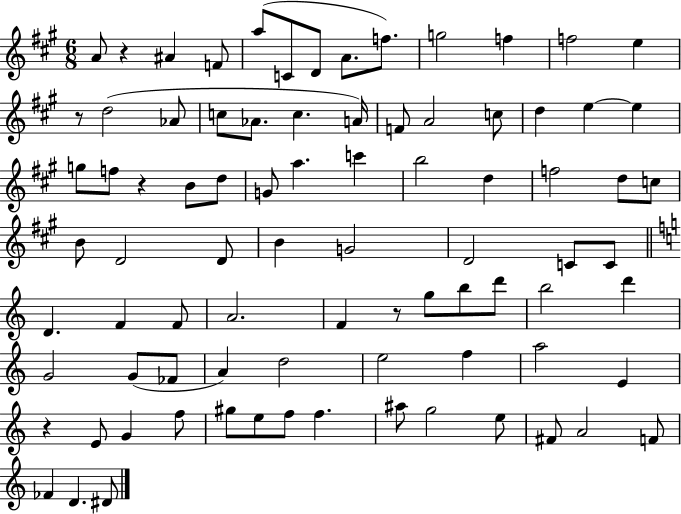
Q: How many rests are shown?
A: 5